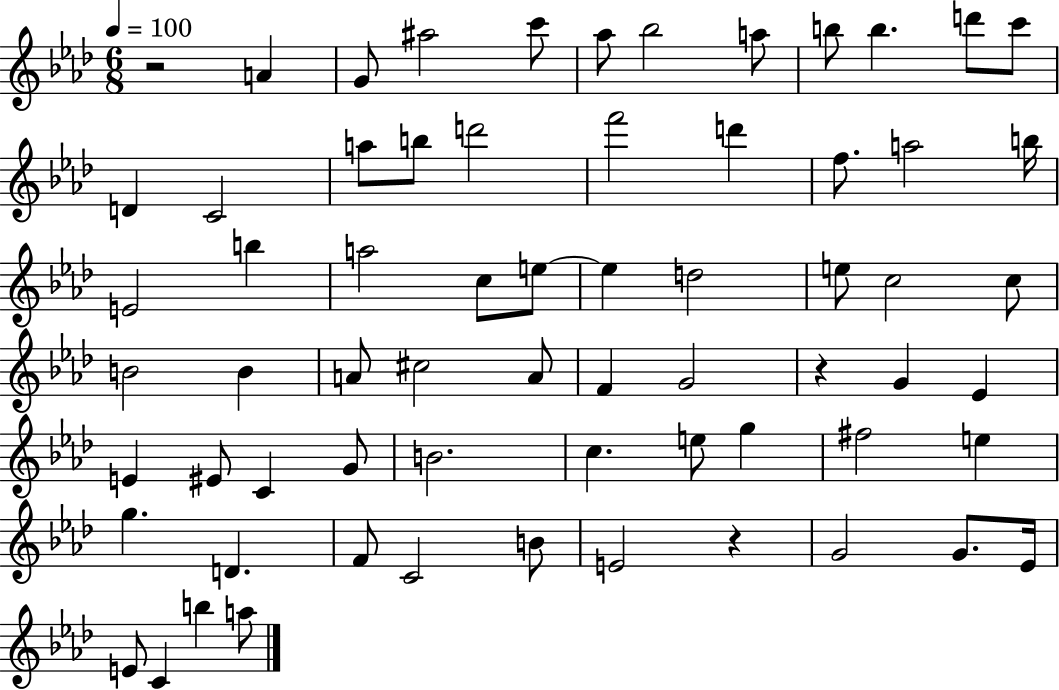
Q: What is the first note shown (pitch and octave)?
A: A4